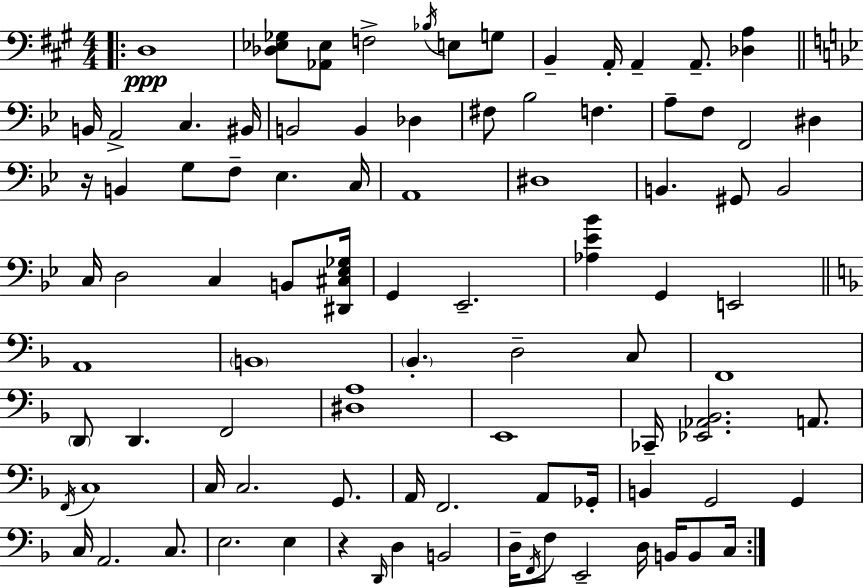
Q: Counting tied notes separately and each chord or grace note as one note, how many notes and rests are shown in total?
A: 90